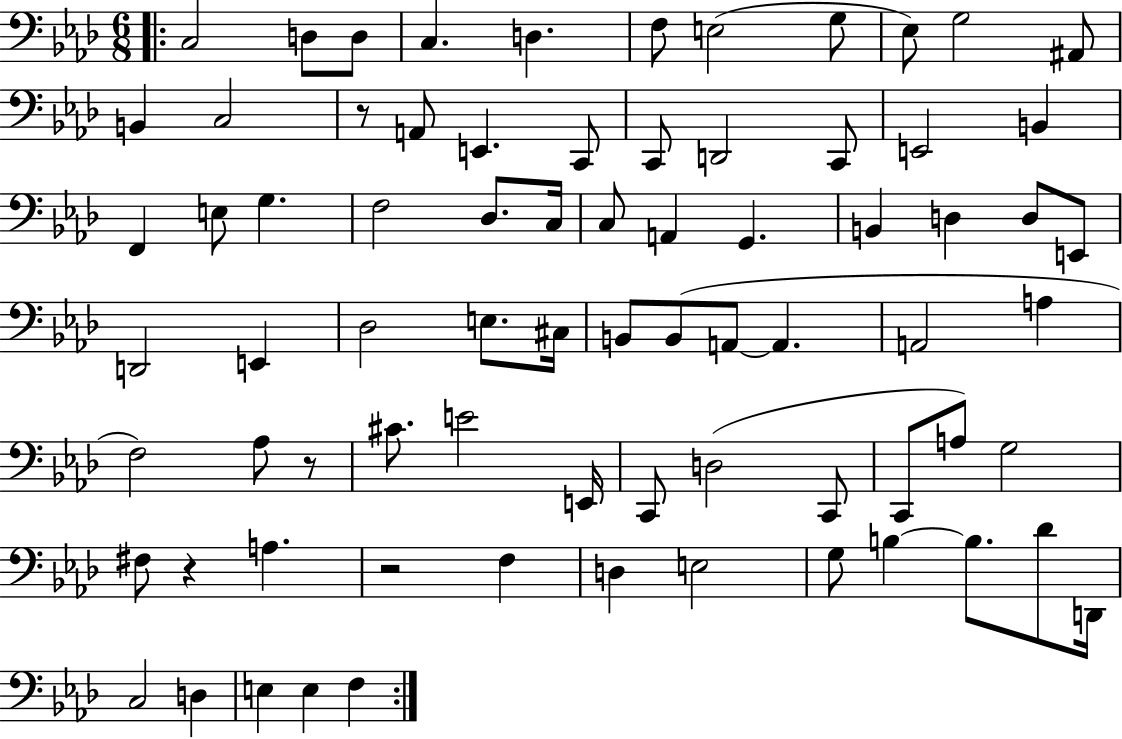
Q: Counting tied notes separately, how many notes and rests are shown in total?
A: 75